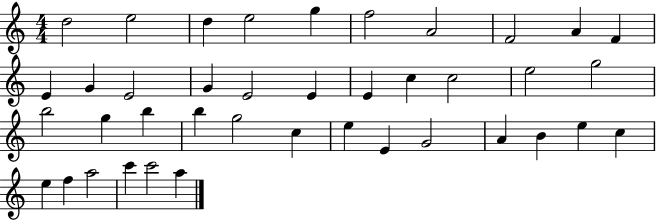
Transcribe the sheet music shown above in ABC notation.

X:1
T:
M:4/4
L:1/8
K:C
d4 e4 | d2 e4 g2 | f4 A4 | F4 A2 F2 |
E2 G2 E4 | G2 E4 E2 | E2 c2 c4 | e4 g4 |
b4 g2 b2 | b2 g4 c2 | e2 E2 G4 | A2 B2 e2 c2 |
e2 f2 a4 | c'2 c'4 a2 |]